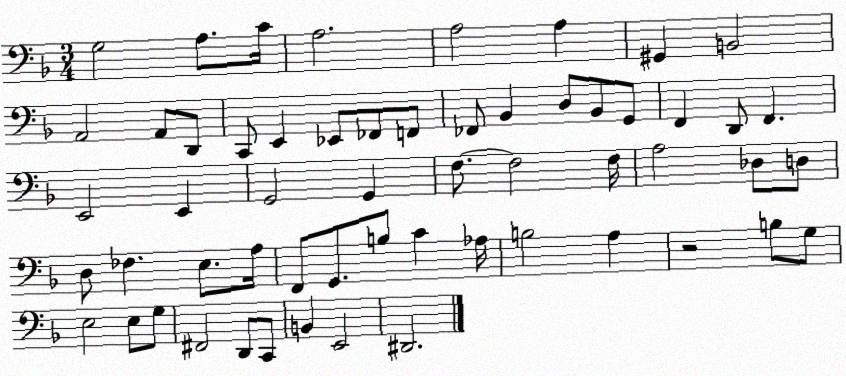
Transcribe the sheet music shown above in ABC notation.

X:1
T:
M:3/4
L:1/8
K:F clef=bass
G,4 A,3/2 C/2 | A,6 | A,4 A,2 | ^G,,2 =B,,4 |
A,,4 A,, D,, | C,, E,,2 _E,, _F,, =F,, | _F,, B,,2 D, B,, G,, | F,,2 D,, F,,3 |
E,,4 E,,2 | G,,4 G,,2 | F,3/2- F,4 F,/2 | A,4 _D, =D, |
D, _F,3 E,3/2 A,/2 | F,, G,,3/2 =B, C2 _A,/2 | =B,4 A,2 | z4 =B, G, |
E,4 E, G, | ^F,,4 D,, C,, | =B,,2 E,,4 | ^D,,6 |]